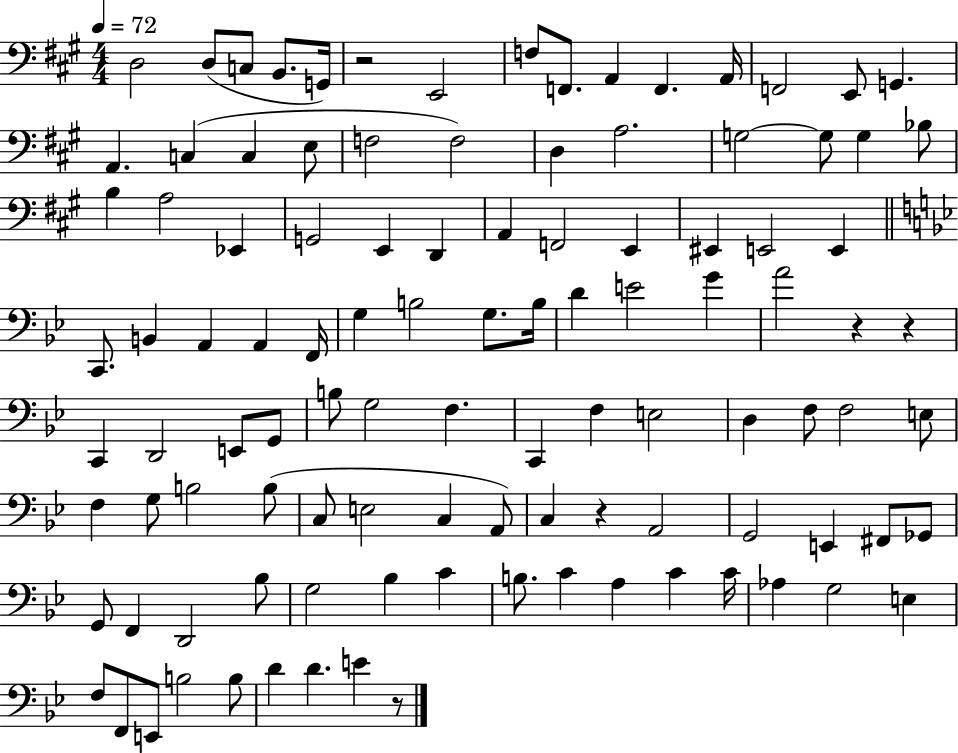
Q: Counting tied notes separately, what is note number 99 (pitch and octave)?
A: B3